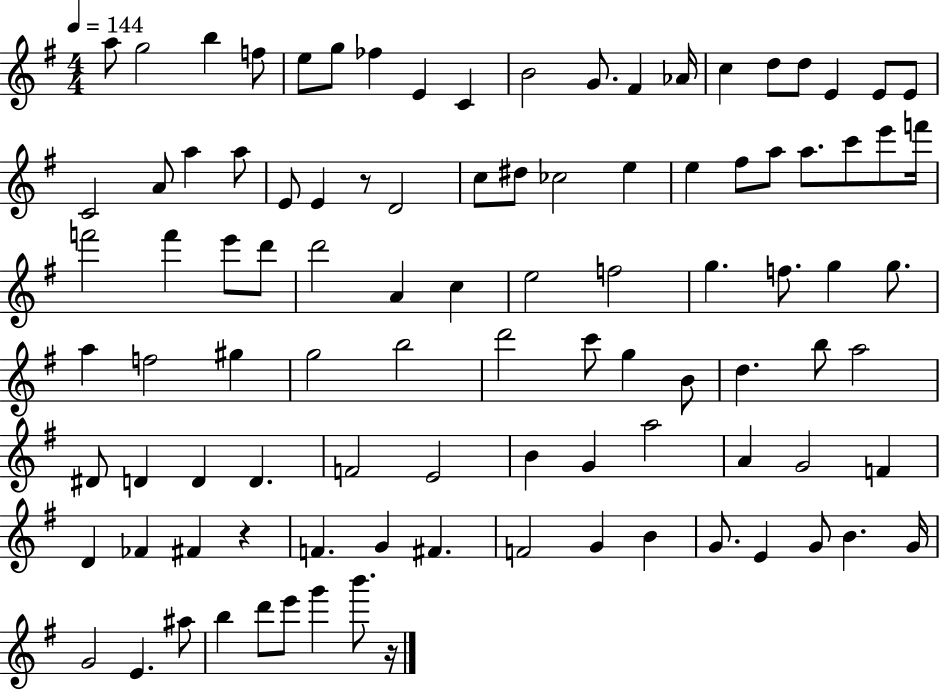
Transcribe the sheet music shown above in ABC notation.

X:1
T:
M:4/4
L:1/8
Q:1/4=144
K:G
a g4 b2 =f | e g _f2 E2 C2 | B4 G3/2 F2 _A/2 | c2 d d E2 E E |
C4 A a2 a | E E2 z D4 | c ^d _c4 e2 | e2 f a a3/2 c' e' =f'/2 |
=f'4 =f'2 e' d' | d'4 A2 c2 | e4 =f4 | g3 =f3/2 g2 g3/2 |
a2 =f4 ^g2 | g4 b4 | d'4 c' g2 B | d3 b a4 |
^D =D2 =D2 =D3 | =F4 E4 | B2 G2 a4 | A2 G4 =F2 |
D2 _F2 ^F2 z2 | =F3 G2 ^F3 | =F4 G2 B2 | G3/2 E2 G B3 G/2 |
G4 E3 ^a | b2 d' e' g'2 b'3/2 z/2 |]